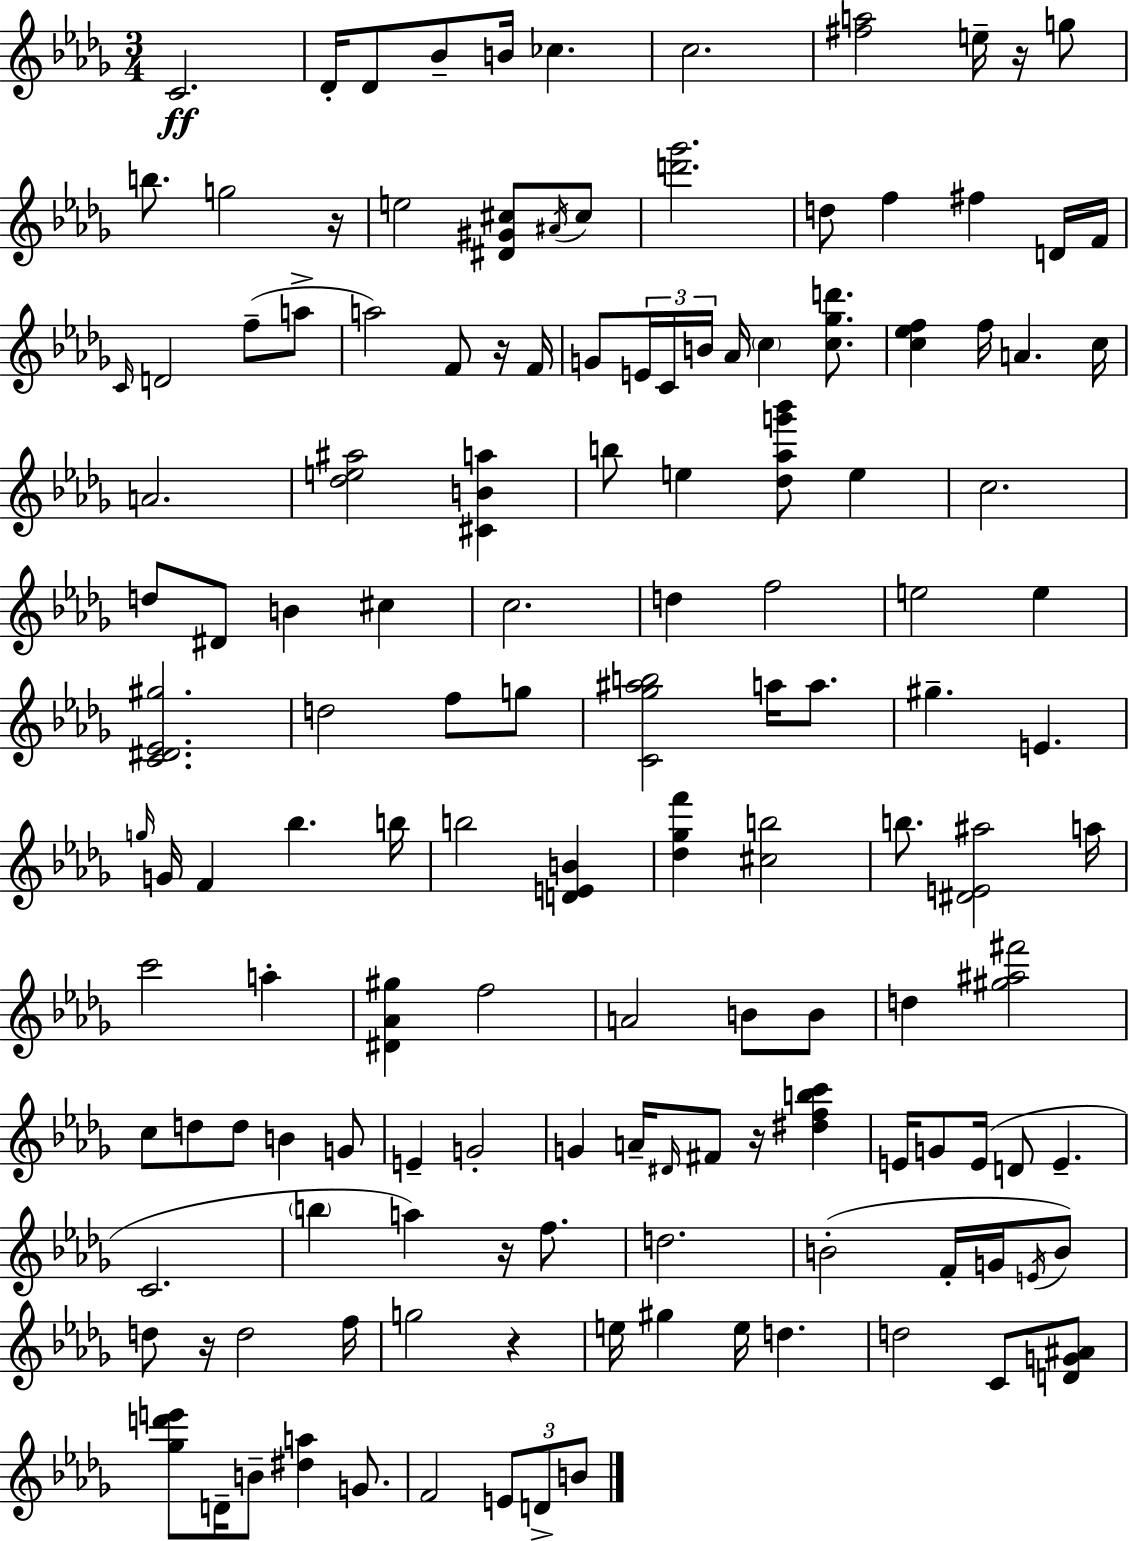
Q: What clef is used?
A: treble